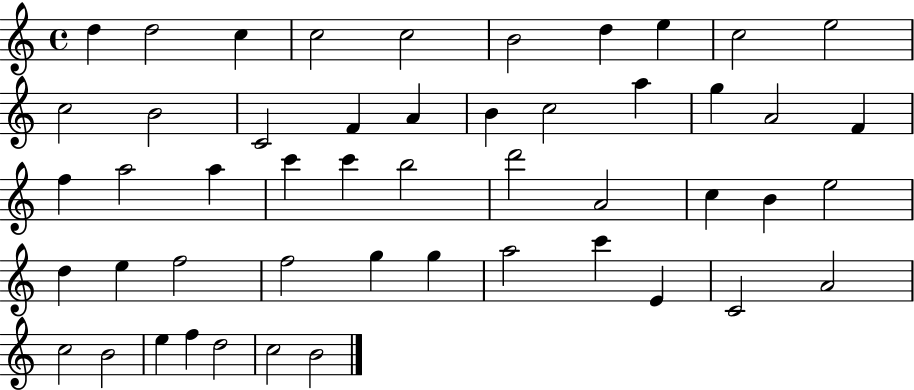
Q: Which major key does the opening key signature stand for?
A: C major